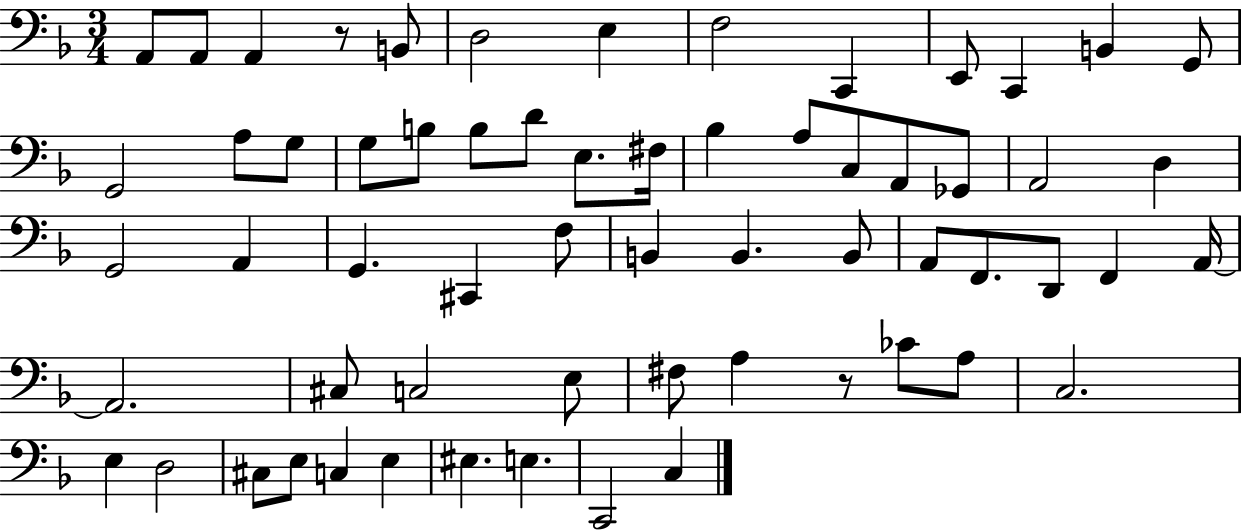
A2/e A2/e A2/q R/e B2/e D3/h E3/q F3/h C2/q E2/e C2/q B2/q G2/e G2/h A3/e G3/e G3/e B3/e B3/e D4/e E3/e. F#3/s Bb3/q A3/e C3/e A2/e Gb2/e A2/h D3/q G2/h A2/q G2/q. C#2/q F3/e B2/q B2/q. B2/e A2/e F2/e. D2/e F2/q A2/s A2/h. C#3/e C3/h E3/e F#3/e A3/q R/e Cb4/e A3/e C3/h. E3/q D3/h C#3/e E3/e C3/q E3/q E#3/q. E3/q. C2/h C3/q